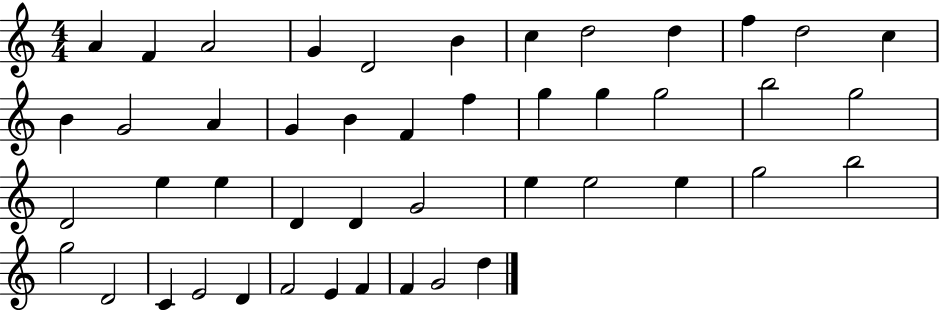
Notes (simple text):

A4/q F4/q A4/h G4/q D4/h B4/q C5/q D5/h D5/q F5/q D5/h C5/q B4/q G4/h A4/q G4/q B4/q F4/q F5/q G5/q G5/q G5/h B5/h G5/h D4/h E5/q E5/q D4/q D4/q G4/h E5/q E5/h E5/q G5/h B5/h G5/h D4/h C4/q E4/h D4/q F4/h E4/q F4/q F4/q G4/h D5/q